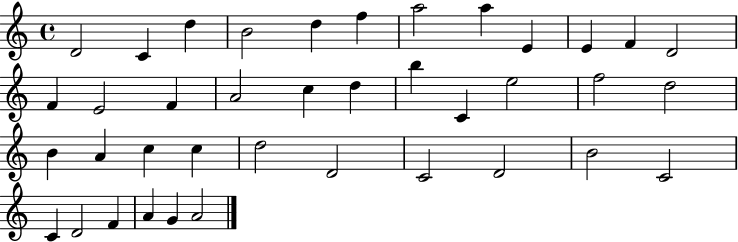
X:1
T:
M:C
L:1/8
K:C
D4 C2 d2 | B4 d2 f2 | a4 a2 E2 | E2 F2 D4 |
F2 E4 F2 | A4 c2 d2 | b2 C2 e4 | f4 d4 |
B2 A2 c2 c2 | d4 D4 | C4 D4 | B4 C4 |
C2 D4 F2 | A2 G2 A4 |]